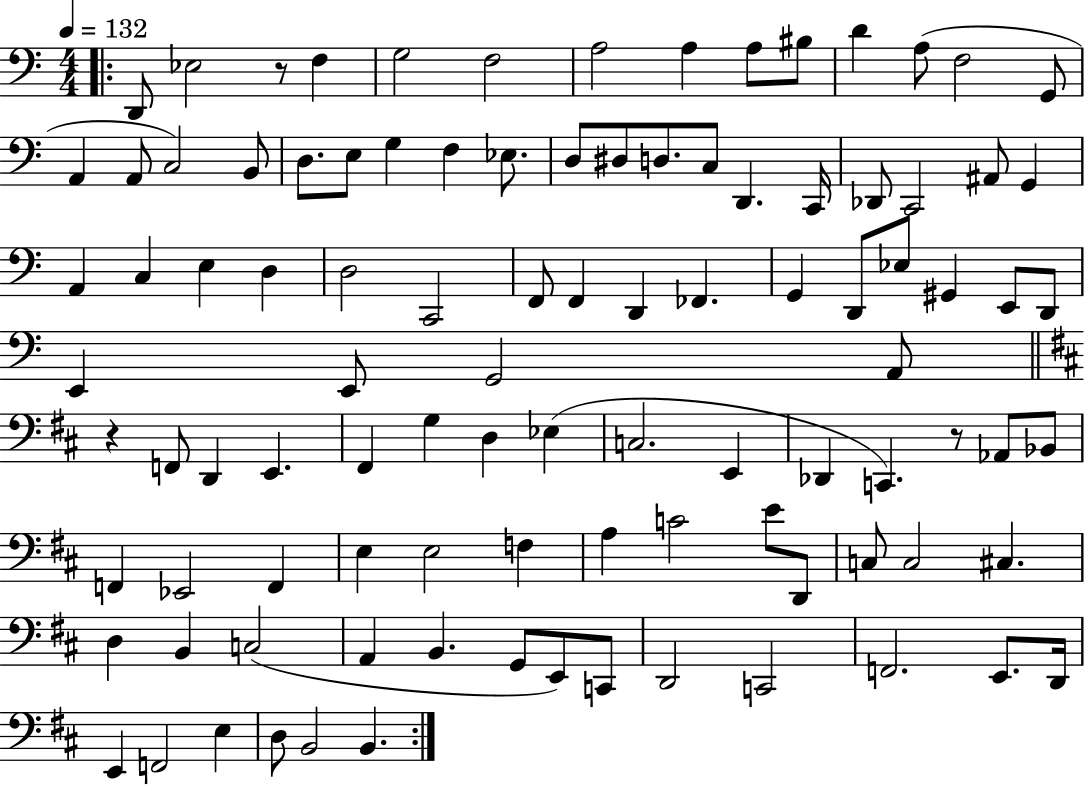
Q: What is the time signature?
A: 4/4